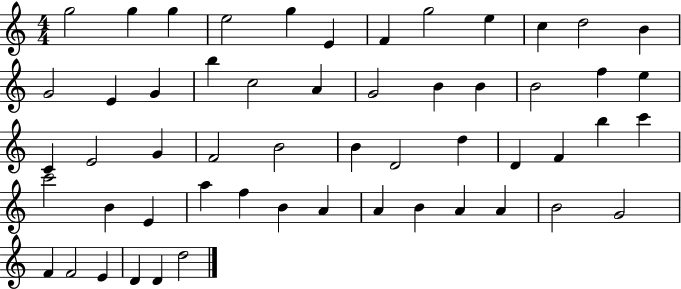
{
  \clef treble
  \numericTimeSignature
  \time 4/4
  \key c \major
  g''2 g''4 g''4 | e''2 g''4 e'4 | f'4 g''2 e''4 | c''4 d''2 b'4 | \break g'2 e'4 g'4 | b''4 c''2 a'4 | g'2 b'4 b'4 | b'2 f''4 e''4 | \break c'4 e'2 g'4 | f'2 b'2 | b'4 d'2 d''4 | d'4 f'4 b''4 c'''4 | \break c'''2 b'4 e'4 | a''4 f''4 b'4 a'4 | a'4 b'4 a'4 a'4 | b'2 g'2 | \break f'4 f'2 e'4 | d'4 d'4 d''2 | \bar "|."
}